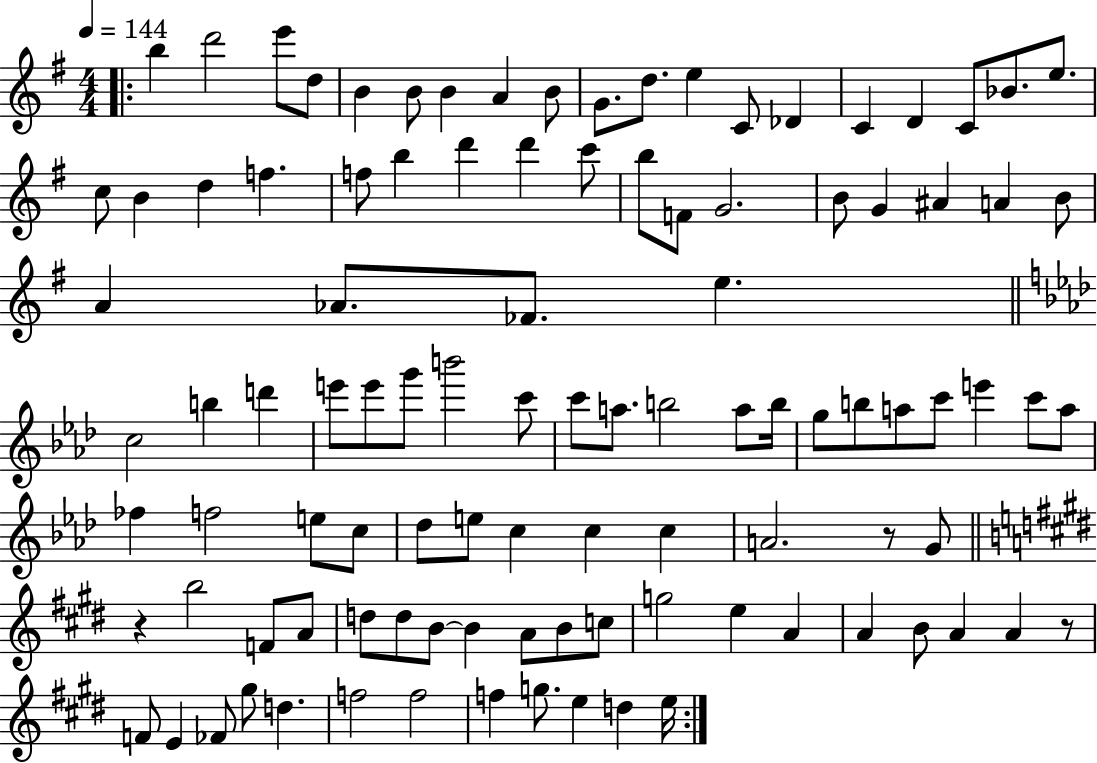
B5/q D6/h E6/e D5/e B4/q B4/e B4/q A4/q B4/e G4/e. D5/e. E5/q C4/e Db4/q C4/q D4/q C4/e Bb4/e. E5/e. C5/e B4/q D5/q F5/q. F5/e B5/q D6/q D6/q C6/e B5/e F4/e G4/h. B4/e G4/q A#4/q A4/q B4/e A4/q Ab4/e. Fb4/e. E5/q. C5/h B5/q D6/q E6/e E6/e G6/e B6/h C6/e C6/e A5/e. B5/h A5/e B5/s G5/e B5/e A5/e C6/e E6/q C6/e A5/e Fb5/q F5/h E5/e C5/e Db5/e E5/e C5/q C5/q C5/q A4/h. R/e G4/e R/q B5/h F4/e A4/e D5/e D5/e B4/e B4/q A4/e B4/e C5/e G5/h E5/q A4/q A4/q B4/e A4/q A4/q R/e F4/e E4/q Fb4/e G#5/e D5/q. F5/h F5/h F5/q G5/e. E5/q D5/q E5/s